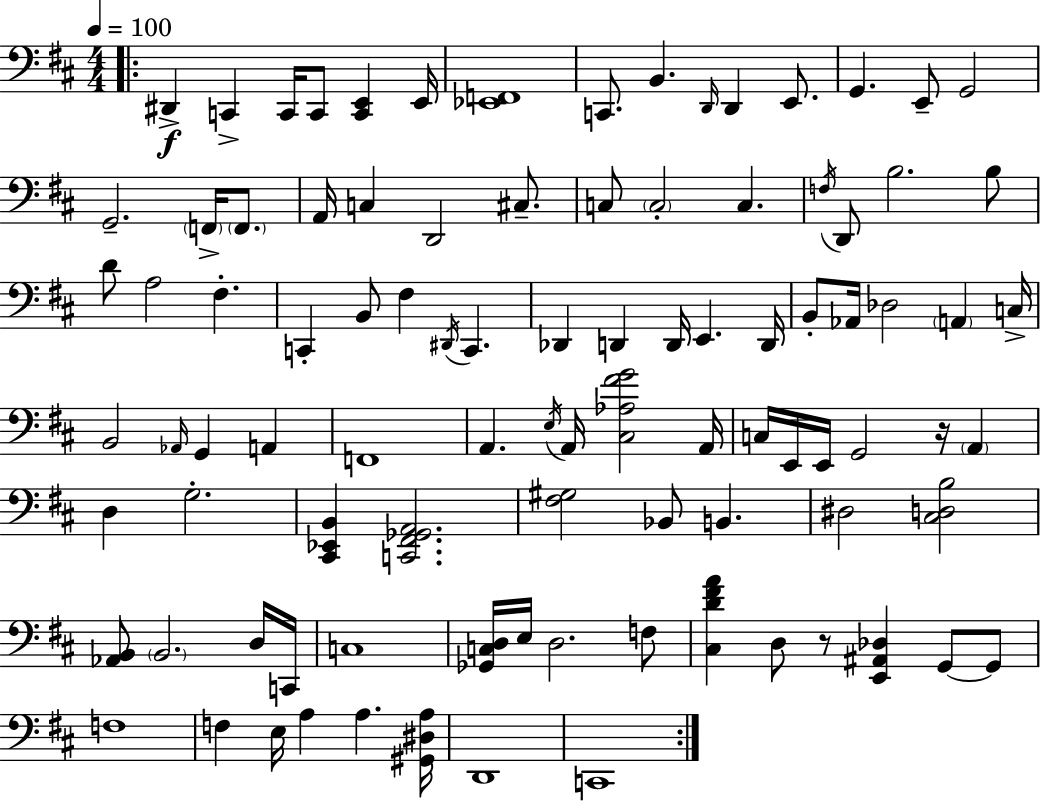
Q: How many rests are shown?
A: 2